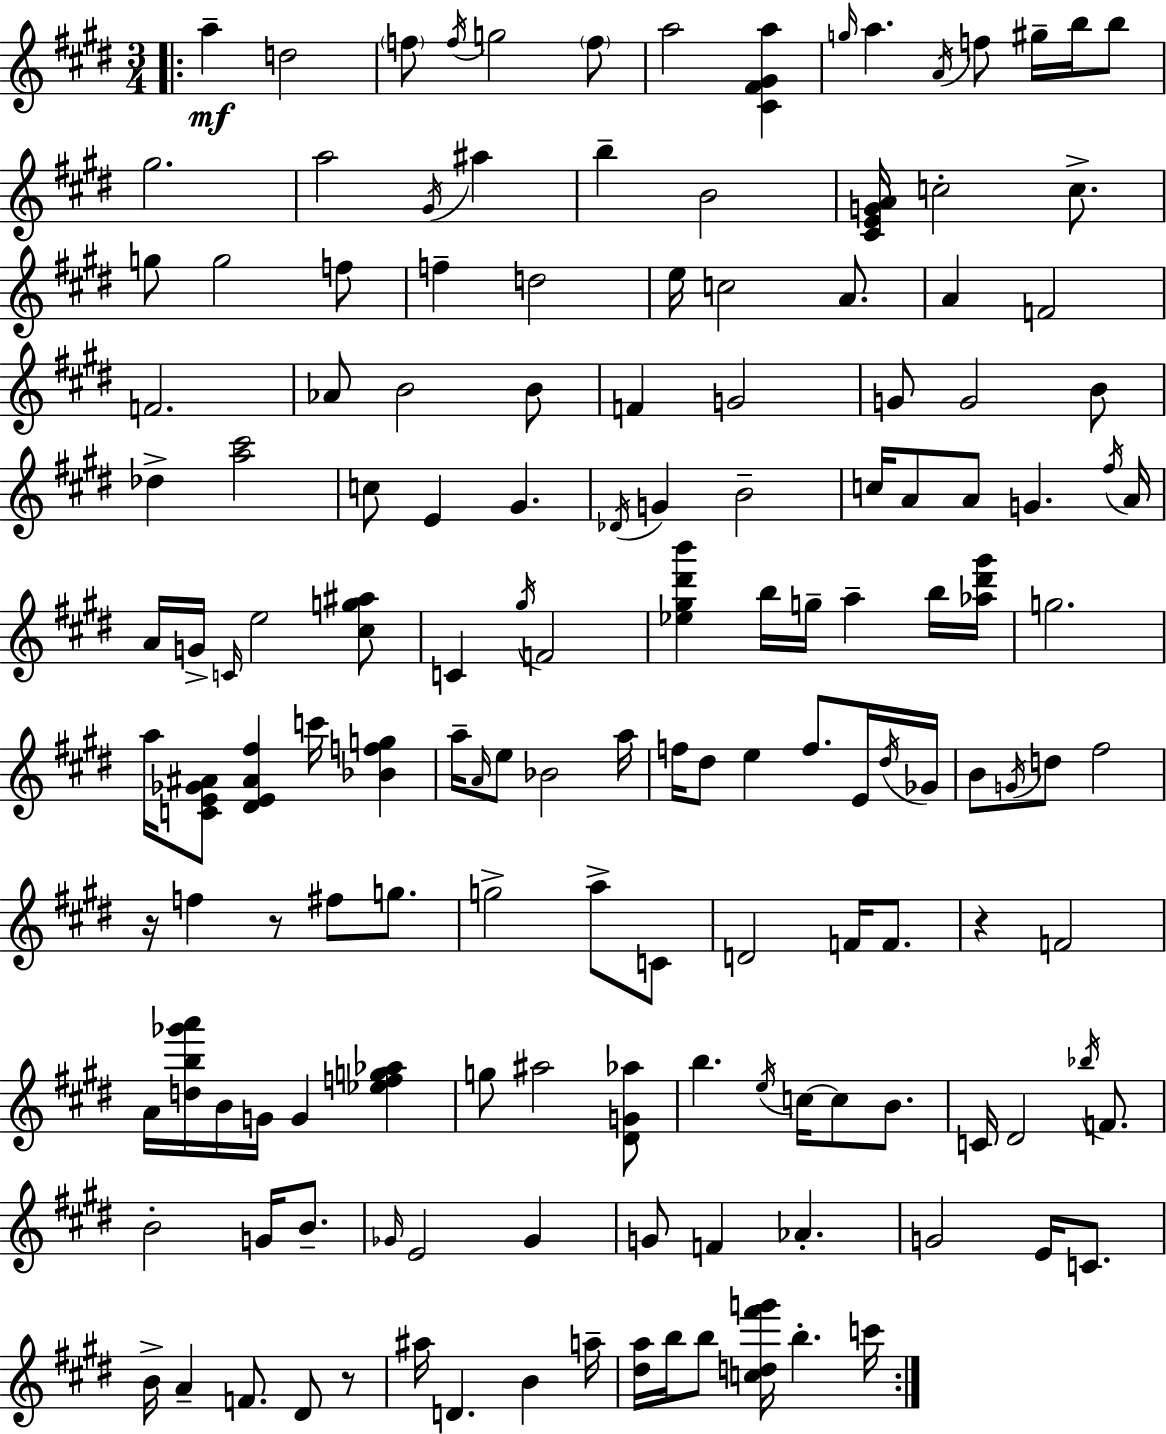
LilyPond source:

{
  \clef treble
  \numericTimeSignature
  \time 3/4
  \key e \major
  \repeat volta 2 { \bar ".|:" a''4--\mf d''2 | \parenthesize f''8 \acciaccatura { f''16 } g''2 \parenthesize f''8 | a''2 <cis' fis' gis' a''>4 | \grace { g''16 } a''4. \acciaccatura { a'16 } f''8 gis''16-- b''16 b''8 | \break gis''2. | a''2 \acciaccatura { gis'16 } ais''4 | b''4-- b'2 | <cis' e' g' a'>16 c''2-. c''8.-> | \break g''8 g''2 f''8 | f''4-- d''2 | e''16 c''2 a'8. | a'4 f'2 | \break f'2. | aes'8 b'2 b'8 | f'4 g'2 | g'8 g'2 b'8 | \break des''4-> <a'' cis'''>2 | c''8 e'4 gis'4. | \acciaccatura { des'16 } g'4 b'2-- | c''16 a'8 a'8 g'4. \acciaccatura { fis''16 } a'16 | \break a'16 g'16-> \grace { c'16 } e''2 <cis'' g'' ais''>8 | c'4 \acciaccatura { gis''16 } f'2 | <ees'' gis'' dis''' b'''>4 b''16 g''16-- a''4-- b''16 <aes'' dis''' gis'''>16 | g''2. | \break a''16 <c' e' ges' ais'>8 <dis' e' ais' fis''>4 c'''16 <bes' f'' g''>4 | a''16-- \grace { a'16 } e''8 bes'2 a''16 | f''16 dis''8 e''4 f''8. e'16 \acciaccatura { dis''16 } ges'16 | b'8 \acciaccatura { g'16 } d''8 fis''2 | \break r16 f''4 r8 fis''8 g''8. | g''2-> a''8-> c'8 | d'2 f'16 f'8. | r4 f'2 | \break a'16 <d'' b'' ges''' a'''>16 b'16 g'16 g'4 <ees'' f'' g'' aes''>4 | g''8 ais''2 <dis' g' aes''>8 | b''4. \acciaccatura { e''16 } c''16~ c''8 b'8. | c'16 dis'2 \acciaccatura { bes''16 } f'8. | \break b'2-. g'16 b'8.-- | \grace { ges'16 } e'2 ges'4 | g'8 f'4 aes'4.-. | g'2 e'16 c'8. | \break b'16-> a'4-- f'8. dis'8 r8 | ais''16 d'4. b'4 a''16-- | <dis'' a''>16 b''16 b''8 <c'' d'' fis''' g'''>16 b''4.-. c'''16 | }
}